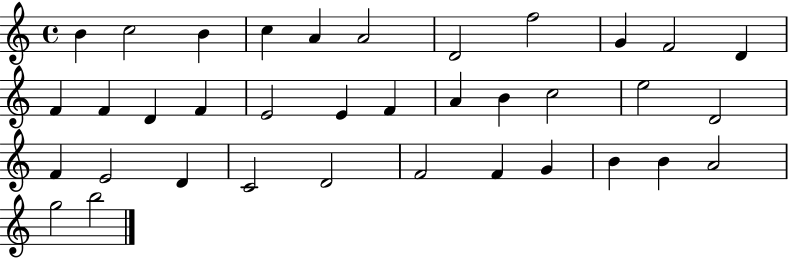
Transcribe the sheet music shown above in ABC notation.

X:1
T:
M:C
L:1/8
K:C
B2 c4 B2 | c2 A2 A4 | D4 f4 | G2 F4 D2 |
F2 F2 D2 F2 | E4 E2 F2 | A2 B2 c4 | e4 D4 |
F2 E4 D2 | C4 D4 | F4 F2 G2 | B2 B2 A4 |
g4 b4 |]